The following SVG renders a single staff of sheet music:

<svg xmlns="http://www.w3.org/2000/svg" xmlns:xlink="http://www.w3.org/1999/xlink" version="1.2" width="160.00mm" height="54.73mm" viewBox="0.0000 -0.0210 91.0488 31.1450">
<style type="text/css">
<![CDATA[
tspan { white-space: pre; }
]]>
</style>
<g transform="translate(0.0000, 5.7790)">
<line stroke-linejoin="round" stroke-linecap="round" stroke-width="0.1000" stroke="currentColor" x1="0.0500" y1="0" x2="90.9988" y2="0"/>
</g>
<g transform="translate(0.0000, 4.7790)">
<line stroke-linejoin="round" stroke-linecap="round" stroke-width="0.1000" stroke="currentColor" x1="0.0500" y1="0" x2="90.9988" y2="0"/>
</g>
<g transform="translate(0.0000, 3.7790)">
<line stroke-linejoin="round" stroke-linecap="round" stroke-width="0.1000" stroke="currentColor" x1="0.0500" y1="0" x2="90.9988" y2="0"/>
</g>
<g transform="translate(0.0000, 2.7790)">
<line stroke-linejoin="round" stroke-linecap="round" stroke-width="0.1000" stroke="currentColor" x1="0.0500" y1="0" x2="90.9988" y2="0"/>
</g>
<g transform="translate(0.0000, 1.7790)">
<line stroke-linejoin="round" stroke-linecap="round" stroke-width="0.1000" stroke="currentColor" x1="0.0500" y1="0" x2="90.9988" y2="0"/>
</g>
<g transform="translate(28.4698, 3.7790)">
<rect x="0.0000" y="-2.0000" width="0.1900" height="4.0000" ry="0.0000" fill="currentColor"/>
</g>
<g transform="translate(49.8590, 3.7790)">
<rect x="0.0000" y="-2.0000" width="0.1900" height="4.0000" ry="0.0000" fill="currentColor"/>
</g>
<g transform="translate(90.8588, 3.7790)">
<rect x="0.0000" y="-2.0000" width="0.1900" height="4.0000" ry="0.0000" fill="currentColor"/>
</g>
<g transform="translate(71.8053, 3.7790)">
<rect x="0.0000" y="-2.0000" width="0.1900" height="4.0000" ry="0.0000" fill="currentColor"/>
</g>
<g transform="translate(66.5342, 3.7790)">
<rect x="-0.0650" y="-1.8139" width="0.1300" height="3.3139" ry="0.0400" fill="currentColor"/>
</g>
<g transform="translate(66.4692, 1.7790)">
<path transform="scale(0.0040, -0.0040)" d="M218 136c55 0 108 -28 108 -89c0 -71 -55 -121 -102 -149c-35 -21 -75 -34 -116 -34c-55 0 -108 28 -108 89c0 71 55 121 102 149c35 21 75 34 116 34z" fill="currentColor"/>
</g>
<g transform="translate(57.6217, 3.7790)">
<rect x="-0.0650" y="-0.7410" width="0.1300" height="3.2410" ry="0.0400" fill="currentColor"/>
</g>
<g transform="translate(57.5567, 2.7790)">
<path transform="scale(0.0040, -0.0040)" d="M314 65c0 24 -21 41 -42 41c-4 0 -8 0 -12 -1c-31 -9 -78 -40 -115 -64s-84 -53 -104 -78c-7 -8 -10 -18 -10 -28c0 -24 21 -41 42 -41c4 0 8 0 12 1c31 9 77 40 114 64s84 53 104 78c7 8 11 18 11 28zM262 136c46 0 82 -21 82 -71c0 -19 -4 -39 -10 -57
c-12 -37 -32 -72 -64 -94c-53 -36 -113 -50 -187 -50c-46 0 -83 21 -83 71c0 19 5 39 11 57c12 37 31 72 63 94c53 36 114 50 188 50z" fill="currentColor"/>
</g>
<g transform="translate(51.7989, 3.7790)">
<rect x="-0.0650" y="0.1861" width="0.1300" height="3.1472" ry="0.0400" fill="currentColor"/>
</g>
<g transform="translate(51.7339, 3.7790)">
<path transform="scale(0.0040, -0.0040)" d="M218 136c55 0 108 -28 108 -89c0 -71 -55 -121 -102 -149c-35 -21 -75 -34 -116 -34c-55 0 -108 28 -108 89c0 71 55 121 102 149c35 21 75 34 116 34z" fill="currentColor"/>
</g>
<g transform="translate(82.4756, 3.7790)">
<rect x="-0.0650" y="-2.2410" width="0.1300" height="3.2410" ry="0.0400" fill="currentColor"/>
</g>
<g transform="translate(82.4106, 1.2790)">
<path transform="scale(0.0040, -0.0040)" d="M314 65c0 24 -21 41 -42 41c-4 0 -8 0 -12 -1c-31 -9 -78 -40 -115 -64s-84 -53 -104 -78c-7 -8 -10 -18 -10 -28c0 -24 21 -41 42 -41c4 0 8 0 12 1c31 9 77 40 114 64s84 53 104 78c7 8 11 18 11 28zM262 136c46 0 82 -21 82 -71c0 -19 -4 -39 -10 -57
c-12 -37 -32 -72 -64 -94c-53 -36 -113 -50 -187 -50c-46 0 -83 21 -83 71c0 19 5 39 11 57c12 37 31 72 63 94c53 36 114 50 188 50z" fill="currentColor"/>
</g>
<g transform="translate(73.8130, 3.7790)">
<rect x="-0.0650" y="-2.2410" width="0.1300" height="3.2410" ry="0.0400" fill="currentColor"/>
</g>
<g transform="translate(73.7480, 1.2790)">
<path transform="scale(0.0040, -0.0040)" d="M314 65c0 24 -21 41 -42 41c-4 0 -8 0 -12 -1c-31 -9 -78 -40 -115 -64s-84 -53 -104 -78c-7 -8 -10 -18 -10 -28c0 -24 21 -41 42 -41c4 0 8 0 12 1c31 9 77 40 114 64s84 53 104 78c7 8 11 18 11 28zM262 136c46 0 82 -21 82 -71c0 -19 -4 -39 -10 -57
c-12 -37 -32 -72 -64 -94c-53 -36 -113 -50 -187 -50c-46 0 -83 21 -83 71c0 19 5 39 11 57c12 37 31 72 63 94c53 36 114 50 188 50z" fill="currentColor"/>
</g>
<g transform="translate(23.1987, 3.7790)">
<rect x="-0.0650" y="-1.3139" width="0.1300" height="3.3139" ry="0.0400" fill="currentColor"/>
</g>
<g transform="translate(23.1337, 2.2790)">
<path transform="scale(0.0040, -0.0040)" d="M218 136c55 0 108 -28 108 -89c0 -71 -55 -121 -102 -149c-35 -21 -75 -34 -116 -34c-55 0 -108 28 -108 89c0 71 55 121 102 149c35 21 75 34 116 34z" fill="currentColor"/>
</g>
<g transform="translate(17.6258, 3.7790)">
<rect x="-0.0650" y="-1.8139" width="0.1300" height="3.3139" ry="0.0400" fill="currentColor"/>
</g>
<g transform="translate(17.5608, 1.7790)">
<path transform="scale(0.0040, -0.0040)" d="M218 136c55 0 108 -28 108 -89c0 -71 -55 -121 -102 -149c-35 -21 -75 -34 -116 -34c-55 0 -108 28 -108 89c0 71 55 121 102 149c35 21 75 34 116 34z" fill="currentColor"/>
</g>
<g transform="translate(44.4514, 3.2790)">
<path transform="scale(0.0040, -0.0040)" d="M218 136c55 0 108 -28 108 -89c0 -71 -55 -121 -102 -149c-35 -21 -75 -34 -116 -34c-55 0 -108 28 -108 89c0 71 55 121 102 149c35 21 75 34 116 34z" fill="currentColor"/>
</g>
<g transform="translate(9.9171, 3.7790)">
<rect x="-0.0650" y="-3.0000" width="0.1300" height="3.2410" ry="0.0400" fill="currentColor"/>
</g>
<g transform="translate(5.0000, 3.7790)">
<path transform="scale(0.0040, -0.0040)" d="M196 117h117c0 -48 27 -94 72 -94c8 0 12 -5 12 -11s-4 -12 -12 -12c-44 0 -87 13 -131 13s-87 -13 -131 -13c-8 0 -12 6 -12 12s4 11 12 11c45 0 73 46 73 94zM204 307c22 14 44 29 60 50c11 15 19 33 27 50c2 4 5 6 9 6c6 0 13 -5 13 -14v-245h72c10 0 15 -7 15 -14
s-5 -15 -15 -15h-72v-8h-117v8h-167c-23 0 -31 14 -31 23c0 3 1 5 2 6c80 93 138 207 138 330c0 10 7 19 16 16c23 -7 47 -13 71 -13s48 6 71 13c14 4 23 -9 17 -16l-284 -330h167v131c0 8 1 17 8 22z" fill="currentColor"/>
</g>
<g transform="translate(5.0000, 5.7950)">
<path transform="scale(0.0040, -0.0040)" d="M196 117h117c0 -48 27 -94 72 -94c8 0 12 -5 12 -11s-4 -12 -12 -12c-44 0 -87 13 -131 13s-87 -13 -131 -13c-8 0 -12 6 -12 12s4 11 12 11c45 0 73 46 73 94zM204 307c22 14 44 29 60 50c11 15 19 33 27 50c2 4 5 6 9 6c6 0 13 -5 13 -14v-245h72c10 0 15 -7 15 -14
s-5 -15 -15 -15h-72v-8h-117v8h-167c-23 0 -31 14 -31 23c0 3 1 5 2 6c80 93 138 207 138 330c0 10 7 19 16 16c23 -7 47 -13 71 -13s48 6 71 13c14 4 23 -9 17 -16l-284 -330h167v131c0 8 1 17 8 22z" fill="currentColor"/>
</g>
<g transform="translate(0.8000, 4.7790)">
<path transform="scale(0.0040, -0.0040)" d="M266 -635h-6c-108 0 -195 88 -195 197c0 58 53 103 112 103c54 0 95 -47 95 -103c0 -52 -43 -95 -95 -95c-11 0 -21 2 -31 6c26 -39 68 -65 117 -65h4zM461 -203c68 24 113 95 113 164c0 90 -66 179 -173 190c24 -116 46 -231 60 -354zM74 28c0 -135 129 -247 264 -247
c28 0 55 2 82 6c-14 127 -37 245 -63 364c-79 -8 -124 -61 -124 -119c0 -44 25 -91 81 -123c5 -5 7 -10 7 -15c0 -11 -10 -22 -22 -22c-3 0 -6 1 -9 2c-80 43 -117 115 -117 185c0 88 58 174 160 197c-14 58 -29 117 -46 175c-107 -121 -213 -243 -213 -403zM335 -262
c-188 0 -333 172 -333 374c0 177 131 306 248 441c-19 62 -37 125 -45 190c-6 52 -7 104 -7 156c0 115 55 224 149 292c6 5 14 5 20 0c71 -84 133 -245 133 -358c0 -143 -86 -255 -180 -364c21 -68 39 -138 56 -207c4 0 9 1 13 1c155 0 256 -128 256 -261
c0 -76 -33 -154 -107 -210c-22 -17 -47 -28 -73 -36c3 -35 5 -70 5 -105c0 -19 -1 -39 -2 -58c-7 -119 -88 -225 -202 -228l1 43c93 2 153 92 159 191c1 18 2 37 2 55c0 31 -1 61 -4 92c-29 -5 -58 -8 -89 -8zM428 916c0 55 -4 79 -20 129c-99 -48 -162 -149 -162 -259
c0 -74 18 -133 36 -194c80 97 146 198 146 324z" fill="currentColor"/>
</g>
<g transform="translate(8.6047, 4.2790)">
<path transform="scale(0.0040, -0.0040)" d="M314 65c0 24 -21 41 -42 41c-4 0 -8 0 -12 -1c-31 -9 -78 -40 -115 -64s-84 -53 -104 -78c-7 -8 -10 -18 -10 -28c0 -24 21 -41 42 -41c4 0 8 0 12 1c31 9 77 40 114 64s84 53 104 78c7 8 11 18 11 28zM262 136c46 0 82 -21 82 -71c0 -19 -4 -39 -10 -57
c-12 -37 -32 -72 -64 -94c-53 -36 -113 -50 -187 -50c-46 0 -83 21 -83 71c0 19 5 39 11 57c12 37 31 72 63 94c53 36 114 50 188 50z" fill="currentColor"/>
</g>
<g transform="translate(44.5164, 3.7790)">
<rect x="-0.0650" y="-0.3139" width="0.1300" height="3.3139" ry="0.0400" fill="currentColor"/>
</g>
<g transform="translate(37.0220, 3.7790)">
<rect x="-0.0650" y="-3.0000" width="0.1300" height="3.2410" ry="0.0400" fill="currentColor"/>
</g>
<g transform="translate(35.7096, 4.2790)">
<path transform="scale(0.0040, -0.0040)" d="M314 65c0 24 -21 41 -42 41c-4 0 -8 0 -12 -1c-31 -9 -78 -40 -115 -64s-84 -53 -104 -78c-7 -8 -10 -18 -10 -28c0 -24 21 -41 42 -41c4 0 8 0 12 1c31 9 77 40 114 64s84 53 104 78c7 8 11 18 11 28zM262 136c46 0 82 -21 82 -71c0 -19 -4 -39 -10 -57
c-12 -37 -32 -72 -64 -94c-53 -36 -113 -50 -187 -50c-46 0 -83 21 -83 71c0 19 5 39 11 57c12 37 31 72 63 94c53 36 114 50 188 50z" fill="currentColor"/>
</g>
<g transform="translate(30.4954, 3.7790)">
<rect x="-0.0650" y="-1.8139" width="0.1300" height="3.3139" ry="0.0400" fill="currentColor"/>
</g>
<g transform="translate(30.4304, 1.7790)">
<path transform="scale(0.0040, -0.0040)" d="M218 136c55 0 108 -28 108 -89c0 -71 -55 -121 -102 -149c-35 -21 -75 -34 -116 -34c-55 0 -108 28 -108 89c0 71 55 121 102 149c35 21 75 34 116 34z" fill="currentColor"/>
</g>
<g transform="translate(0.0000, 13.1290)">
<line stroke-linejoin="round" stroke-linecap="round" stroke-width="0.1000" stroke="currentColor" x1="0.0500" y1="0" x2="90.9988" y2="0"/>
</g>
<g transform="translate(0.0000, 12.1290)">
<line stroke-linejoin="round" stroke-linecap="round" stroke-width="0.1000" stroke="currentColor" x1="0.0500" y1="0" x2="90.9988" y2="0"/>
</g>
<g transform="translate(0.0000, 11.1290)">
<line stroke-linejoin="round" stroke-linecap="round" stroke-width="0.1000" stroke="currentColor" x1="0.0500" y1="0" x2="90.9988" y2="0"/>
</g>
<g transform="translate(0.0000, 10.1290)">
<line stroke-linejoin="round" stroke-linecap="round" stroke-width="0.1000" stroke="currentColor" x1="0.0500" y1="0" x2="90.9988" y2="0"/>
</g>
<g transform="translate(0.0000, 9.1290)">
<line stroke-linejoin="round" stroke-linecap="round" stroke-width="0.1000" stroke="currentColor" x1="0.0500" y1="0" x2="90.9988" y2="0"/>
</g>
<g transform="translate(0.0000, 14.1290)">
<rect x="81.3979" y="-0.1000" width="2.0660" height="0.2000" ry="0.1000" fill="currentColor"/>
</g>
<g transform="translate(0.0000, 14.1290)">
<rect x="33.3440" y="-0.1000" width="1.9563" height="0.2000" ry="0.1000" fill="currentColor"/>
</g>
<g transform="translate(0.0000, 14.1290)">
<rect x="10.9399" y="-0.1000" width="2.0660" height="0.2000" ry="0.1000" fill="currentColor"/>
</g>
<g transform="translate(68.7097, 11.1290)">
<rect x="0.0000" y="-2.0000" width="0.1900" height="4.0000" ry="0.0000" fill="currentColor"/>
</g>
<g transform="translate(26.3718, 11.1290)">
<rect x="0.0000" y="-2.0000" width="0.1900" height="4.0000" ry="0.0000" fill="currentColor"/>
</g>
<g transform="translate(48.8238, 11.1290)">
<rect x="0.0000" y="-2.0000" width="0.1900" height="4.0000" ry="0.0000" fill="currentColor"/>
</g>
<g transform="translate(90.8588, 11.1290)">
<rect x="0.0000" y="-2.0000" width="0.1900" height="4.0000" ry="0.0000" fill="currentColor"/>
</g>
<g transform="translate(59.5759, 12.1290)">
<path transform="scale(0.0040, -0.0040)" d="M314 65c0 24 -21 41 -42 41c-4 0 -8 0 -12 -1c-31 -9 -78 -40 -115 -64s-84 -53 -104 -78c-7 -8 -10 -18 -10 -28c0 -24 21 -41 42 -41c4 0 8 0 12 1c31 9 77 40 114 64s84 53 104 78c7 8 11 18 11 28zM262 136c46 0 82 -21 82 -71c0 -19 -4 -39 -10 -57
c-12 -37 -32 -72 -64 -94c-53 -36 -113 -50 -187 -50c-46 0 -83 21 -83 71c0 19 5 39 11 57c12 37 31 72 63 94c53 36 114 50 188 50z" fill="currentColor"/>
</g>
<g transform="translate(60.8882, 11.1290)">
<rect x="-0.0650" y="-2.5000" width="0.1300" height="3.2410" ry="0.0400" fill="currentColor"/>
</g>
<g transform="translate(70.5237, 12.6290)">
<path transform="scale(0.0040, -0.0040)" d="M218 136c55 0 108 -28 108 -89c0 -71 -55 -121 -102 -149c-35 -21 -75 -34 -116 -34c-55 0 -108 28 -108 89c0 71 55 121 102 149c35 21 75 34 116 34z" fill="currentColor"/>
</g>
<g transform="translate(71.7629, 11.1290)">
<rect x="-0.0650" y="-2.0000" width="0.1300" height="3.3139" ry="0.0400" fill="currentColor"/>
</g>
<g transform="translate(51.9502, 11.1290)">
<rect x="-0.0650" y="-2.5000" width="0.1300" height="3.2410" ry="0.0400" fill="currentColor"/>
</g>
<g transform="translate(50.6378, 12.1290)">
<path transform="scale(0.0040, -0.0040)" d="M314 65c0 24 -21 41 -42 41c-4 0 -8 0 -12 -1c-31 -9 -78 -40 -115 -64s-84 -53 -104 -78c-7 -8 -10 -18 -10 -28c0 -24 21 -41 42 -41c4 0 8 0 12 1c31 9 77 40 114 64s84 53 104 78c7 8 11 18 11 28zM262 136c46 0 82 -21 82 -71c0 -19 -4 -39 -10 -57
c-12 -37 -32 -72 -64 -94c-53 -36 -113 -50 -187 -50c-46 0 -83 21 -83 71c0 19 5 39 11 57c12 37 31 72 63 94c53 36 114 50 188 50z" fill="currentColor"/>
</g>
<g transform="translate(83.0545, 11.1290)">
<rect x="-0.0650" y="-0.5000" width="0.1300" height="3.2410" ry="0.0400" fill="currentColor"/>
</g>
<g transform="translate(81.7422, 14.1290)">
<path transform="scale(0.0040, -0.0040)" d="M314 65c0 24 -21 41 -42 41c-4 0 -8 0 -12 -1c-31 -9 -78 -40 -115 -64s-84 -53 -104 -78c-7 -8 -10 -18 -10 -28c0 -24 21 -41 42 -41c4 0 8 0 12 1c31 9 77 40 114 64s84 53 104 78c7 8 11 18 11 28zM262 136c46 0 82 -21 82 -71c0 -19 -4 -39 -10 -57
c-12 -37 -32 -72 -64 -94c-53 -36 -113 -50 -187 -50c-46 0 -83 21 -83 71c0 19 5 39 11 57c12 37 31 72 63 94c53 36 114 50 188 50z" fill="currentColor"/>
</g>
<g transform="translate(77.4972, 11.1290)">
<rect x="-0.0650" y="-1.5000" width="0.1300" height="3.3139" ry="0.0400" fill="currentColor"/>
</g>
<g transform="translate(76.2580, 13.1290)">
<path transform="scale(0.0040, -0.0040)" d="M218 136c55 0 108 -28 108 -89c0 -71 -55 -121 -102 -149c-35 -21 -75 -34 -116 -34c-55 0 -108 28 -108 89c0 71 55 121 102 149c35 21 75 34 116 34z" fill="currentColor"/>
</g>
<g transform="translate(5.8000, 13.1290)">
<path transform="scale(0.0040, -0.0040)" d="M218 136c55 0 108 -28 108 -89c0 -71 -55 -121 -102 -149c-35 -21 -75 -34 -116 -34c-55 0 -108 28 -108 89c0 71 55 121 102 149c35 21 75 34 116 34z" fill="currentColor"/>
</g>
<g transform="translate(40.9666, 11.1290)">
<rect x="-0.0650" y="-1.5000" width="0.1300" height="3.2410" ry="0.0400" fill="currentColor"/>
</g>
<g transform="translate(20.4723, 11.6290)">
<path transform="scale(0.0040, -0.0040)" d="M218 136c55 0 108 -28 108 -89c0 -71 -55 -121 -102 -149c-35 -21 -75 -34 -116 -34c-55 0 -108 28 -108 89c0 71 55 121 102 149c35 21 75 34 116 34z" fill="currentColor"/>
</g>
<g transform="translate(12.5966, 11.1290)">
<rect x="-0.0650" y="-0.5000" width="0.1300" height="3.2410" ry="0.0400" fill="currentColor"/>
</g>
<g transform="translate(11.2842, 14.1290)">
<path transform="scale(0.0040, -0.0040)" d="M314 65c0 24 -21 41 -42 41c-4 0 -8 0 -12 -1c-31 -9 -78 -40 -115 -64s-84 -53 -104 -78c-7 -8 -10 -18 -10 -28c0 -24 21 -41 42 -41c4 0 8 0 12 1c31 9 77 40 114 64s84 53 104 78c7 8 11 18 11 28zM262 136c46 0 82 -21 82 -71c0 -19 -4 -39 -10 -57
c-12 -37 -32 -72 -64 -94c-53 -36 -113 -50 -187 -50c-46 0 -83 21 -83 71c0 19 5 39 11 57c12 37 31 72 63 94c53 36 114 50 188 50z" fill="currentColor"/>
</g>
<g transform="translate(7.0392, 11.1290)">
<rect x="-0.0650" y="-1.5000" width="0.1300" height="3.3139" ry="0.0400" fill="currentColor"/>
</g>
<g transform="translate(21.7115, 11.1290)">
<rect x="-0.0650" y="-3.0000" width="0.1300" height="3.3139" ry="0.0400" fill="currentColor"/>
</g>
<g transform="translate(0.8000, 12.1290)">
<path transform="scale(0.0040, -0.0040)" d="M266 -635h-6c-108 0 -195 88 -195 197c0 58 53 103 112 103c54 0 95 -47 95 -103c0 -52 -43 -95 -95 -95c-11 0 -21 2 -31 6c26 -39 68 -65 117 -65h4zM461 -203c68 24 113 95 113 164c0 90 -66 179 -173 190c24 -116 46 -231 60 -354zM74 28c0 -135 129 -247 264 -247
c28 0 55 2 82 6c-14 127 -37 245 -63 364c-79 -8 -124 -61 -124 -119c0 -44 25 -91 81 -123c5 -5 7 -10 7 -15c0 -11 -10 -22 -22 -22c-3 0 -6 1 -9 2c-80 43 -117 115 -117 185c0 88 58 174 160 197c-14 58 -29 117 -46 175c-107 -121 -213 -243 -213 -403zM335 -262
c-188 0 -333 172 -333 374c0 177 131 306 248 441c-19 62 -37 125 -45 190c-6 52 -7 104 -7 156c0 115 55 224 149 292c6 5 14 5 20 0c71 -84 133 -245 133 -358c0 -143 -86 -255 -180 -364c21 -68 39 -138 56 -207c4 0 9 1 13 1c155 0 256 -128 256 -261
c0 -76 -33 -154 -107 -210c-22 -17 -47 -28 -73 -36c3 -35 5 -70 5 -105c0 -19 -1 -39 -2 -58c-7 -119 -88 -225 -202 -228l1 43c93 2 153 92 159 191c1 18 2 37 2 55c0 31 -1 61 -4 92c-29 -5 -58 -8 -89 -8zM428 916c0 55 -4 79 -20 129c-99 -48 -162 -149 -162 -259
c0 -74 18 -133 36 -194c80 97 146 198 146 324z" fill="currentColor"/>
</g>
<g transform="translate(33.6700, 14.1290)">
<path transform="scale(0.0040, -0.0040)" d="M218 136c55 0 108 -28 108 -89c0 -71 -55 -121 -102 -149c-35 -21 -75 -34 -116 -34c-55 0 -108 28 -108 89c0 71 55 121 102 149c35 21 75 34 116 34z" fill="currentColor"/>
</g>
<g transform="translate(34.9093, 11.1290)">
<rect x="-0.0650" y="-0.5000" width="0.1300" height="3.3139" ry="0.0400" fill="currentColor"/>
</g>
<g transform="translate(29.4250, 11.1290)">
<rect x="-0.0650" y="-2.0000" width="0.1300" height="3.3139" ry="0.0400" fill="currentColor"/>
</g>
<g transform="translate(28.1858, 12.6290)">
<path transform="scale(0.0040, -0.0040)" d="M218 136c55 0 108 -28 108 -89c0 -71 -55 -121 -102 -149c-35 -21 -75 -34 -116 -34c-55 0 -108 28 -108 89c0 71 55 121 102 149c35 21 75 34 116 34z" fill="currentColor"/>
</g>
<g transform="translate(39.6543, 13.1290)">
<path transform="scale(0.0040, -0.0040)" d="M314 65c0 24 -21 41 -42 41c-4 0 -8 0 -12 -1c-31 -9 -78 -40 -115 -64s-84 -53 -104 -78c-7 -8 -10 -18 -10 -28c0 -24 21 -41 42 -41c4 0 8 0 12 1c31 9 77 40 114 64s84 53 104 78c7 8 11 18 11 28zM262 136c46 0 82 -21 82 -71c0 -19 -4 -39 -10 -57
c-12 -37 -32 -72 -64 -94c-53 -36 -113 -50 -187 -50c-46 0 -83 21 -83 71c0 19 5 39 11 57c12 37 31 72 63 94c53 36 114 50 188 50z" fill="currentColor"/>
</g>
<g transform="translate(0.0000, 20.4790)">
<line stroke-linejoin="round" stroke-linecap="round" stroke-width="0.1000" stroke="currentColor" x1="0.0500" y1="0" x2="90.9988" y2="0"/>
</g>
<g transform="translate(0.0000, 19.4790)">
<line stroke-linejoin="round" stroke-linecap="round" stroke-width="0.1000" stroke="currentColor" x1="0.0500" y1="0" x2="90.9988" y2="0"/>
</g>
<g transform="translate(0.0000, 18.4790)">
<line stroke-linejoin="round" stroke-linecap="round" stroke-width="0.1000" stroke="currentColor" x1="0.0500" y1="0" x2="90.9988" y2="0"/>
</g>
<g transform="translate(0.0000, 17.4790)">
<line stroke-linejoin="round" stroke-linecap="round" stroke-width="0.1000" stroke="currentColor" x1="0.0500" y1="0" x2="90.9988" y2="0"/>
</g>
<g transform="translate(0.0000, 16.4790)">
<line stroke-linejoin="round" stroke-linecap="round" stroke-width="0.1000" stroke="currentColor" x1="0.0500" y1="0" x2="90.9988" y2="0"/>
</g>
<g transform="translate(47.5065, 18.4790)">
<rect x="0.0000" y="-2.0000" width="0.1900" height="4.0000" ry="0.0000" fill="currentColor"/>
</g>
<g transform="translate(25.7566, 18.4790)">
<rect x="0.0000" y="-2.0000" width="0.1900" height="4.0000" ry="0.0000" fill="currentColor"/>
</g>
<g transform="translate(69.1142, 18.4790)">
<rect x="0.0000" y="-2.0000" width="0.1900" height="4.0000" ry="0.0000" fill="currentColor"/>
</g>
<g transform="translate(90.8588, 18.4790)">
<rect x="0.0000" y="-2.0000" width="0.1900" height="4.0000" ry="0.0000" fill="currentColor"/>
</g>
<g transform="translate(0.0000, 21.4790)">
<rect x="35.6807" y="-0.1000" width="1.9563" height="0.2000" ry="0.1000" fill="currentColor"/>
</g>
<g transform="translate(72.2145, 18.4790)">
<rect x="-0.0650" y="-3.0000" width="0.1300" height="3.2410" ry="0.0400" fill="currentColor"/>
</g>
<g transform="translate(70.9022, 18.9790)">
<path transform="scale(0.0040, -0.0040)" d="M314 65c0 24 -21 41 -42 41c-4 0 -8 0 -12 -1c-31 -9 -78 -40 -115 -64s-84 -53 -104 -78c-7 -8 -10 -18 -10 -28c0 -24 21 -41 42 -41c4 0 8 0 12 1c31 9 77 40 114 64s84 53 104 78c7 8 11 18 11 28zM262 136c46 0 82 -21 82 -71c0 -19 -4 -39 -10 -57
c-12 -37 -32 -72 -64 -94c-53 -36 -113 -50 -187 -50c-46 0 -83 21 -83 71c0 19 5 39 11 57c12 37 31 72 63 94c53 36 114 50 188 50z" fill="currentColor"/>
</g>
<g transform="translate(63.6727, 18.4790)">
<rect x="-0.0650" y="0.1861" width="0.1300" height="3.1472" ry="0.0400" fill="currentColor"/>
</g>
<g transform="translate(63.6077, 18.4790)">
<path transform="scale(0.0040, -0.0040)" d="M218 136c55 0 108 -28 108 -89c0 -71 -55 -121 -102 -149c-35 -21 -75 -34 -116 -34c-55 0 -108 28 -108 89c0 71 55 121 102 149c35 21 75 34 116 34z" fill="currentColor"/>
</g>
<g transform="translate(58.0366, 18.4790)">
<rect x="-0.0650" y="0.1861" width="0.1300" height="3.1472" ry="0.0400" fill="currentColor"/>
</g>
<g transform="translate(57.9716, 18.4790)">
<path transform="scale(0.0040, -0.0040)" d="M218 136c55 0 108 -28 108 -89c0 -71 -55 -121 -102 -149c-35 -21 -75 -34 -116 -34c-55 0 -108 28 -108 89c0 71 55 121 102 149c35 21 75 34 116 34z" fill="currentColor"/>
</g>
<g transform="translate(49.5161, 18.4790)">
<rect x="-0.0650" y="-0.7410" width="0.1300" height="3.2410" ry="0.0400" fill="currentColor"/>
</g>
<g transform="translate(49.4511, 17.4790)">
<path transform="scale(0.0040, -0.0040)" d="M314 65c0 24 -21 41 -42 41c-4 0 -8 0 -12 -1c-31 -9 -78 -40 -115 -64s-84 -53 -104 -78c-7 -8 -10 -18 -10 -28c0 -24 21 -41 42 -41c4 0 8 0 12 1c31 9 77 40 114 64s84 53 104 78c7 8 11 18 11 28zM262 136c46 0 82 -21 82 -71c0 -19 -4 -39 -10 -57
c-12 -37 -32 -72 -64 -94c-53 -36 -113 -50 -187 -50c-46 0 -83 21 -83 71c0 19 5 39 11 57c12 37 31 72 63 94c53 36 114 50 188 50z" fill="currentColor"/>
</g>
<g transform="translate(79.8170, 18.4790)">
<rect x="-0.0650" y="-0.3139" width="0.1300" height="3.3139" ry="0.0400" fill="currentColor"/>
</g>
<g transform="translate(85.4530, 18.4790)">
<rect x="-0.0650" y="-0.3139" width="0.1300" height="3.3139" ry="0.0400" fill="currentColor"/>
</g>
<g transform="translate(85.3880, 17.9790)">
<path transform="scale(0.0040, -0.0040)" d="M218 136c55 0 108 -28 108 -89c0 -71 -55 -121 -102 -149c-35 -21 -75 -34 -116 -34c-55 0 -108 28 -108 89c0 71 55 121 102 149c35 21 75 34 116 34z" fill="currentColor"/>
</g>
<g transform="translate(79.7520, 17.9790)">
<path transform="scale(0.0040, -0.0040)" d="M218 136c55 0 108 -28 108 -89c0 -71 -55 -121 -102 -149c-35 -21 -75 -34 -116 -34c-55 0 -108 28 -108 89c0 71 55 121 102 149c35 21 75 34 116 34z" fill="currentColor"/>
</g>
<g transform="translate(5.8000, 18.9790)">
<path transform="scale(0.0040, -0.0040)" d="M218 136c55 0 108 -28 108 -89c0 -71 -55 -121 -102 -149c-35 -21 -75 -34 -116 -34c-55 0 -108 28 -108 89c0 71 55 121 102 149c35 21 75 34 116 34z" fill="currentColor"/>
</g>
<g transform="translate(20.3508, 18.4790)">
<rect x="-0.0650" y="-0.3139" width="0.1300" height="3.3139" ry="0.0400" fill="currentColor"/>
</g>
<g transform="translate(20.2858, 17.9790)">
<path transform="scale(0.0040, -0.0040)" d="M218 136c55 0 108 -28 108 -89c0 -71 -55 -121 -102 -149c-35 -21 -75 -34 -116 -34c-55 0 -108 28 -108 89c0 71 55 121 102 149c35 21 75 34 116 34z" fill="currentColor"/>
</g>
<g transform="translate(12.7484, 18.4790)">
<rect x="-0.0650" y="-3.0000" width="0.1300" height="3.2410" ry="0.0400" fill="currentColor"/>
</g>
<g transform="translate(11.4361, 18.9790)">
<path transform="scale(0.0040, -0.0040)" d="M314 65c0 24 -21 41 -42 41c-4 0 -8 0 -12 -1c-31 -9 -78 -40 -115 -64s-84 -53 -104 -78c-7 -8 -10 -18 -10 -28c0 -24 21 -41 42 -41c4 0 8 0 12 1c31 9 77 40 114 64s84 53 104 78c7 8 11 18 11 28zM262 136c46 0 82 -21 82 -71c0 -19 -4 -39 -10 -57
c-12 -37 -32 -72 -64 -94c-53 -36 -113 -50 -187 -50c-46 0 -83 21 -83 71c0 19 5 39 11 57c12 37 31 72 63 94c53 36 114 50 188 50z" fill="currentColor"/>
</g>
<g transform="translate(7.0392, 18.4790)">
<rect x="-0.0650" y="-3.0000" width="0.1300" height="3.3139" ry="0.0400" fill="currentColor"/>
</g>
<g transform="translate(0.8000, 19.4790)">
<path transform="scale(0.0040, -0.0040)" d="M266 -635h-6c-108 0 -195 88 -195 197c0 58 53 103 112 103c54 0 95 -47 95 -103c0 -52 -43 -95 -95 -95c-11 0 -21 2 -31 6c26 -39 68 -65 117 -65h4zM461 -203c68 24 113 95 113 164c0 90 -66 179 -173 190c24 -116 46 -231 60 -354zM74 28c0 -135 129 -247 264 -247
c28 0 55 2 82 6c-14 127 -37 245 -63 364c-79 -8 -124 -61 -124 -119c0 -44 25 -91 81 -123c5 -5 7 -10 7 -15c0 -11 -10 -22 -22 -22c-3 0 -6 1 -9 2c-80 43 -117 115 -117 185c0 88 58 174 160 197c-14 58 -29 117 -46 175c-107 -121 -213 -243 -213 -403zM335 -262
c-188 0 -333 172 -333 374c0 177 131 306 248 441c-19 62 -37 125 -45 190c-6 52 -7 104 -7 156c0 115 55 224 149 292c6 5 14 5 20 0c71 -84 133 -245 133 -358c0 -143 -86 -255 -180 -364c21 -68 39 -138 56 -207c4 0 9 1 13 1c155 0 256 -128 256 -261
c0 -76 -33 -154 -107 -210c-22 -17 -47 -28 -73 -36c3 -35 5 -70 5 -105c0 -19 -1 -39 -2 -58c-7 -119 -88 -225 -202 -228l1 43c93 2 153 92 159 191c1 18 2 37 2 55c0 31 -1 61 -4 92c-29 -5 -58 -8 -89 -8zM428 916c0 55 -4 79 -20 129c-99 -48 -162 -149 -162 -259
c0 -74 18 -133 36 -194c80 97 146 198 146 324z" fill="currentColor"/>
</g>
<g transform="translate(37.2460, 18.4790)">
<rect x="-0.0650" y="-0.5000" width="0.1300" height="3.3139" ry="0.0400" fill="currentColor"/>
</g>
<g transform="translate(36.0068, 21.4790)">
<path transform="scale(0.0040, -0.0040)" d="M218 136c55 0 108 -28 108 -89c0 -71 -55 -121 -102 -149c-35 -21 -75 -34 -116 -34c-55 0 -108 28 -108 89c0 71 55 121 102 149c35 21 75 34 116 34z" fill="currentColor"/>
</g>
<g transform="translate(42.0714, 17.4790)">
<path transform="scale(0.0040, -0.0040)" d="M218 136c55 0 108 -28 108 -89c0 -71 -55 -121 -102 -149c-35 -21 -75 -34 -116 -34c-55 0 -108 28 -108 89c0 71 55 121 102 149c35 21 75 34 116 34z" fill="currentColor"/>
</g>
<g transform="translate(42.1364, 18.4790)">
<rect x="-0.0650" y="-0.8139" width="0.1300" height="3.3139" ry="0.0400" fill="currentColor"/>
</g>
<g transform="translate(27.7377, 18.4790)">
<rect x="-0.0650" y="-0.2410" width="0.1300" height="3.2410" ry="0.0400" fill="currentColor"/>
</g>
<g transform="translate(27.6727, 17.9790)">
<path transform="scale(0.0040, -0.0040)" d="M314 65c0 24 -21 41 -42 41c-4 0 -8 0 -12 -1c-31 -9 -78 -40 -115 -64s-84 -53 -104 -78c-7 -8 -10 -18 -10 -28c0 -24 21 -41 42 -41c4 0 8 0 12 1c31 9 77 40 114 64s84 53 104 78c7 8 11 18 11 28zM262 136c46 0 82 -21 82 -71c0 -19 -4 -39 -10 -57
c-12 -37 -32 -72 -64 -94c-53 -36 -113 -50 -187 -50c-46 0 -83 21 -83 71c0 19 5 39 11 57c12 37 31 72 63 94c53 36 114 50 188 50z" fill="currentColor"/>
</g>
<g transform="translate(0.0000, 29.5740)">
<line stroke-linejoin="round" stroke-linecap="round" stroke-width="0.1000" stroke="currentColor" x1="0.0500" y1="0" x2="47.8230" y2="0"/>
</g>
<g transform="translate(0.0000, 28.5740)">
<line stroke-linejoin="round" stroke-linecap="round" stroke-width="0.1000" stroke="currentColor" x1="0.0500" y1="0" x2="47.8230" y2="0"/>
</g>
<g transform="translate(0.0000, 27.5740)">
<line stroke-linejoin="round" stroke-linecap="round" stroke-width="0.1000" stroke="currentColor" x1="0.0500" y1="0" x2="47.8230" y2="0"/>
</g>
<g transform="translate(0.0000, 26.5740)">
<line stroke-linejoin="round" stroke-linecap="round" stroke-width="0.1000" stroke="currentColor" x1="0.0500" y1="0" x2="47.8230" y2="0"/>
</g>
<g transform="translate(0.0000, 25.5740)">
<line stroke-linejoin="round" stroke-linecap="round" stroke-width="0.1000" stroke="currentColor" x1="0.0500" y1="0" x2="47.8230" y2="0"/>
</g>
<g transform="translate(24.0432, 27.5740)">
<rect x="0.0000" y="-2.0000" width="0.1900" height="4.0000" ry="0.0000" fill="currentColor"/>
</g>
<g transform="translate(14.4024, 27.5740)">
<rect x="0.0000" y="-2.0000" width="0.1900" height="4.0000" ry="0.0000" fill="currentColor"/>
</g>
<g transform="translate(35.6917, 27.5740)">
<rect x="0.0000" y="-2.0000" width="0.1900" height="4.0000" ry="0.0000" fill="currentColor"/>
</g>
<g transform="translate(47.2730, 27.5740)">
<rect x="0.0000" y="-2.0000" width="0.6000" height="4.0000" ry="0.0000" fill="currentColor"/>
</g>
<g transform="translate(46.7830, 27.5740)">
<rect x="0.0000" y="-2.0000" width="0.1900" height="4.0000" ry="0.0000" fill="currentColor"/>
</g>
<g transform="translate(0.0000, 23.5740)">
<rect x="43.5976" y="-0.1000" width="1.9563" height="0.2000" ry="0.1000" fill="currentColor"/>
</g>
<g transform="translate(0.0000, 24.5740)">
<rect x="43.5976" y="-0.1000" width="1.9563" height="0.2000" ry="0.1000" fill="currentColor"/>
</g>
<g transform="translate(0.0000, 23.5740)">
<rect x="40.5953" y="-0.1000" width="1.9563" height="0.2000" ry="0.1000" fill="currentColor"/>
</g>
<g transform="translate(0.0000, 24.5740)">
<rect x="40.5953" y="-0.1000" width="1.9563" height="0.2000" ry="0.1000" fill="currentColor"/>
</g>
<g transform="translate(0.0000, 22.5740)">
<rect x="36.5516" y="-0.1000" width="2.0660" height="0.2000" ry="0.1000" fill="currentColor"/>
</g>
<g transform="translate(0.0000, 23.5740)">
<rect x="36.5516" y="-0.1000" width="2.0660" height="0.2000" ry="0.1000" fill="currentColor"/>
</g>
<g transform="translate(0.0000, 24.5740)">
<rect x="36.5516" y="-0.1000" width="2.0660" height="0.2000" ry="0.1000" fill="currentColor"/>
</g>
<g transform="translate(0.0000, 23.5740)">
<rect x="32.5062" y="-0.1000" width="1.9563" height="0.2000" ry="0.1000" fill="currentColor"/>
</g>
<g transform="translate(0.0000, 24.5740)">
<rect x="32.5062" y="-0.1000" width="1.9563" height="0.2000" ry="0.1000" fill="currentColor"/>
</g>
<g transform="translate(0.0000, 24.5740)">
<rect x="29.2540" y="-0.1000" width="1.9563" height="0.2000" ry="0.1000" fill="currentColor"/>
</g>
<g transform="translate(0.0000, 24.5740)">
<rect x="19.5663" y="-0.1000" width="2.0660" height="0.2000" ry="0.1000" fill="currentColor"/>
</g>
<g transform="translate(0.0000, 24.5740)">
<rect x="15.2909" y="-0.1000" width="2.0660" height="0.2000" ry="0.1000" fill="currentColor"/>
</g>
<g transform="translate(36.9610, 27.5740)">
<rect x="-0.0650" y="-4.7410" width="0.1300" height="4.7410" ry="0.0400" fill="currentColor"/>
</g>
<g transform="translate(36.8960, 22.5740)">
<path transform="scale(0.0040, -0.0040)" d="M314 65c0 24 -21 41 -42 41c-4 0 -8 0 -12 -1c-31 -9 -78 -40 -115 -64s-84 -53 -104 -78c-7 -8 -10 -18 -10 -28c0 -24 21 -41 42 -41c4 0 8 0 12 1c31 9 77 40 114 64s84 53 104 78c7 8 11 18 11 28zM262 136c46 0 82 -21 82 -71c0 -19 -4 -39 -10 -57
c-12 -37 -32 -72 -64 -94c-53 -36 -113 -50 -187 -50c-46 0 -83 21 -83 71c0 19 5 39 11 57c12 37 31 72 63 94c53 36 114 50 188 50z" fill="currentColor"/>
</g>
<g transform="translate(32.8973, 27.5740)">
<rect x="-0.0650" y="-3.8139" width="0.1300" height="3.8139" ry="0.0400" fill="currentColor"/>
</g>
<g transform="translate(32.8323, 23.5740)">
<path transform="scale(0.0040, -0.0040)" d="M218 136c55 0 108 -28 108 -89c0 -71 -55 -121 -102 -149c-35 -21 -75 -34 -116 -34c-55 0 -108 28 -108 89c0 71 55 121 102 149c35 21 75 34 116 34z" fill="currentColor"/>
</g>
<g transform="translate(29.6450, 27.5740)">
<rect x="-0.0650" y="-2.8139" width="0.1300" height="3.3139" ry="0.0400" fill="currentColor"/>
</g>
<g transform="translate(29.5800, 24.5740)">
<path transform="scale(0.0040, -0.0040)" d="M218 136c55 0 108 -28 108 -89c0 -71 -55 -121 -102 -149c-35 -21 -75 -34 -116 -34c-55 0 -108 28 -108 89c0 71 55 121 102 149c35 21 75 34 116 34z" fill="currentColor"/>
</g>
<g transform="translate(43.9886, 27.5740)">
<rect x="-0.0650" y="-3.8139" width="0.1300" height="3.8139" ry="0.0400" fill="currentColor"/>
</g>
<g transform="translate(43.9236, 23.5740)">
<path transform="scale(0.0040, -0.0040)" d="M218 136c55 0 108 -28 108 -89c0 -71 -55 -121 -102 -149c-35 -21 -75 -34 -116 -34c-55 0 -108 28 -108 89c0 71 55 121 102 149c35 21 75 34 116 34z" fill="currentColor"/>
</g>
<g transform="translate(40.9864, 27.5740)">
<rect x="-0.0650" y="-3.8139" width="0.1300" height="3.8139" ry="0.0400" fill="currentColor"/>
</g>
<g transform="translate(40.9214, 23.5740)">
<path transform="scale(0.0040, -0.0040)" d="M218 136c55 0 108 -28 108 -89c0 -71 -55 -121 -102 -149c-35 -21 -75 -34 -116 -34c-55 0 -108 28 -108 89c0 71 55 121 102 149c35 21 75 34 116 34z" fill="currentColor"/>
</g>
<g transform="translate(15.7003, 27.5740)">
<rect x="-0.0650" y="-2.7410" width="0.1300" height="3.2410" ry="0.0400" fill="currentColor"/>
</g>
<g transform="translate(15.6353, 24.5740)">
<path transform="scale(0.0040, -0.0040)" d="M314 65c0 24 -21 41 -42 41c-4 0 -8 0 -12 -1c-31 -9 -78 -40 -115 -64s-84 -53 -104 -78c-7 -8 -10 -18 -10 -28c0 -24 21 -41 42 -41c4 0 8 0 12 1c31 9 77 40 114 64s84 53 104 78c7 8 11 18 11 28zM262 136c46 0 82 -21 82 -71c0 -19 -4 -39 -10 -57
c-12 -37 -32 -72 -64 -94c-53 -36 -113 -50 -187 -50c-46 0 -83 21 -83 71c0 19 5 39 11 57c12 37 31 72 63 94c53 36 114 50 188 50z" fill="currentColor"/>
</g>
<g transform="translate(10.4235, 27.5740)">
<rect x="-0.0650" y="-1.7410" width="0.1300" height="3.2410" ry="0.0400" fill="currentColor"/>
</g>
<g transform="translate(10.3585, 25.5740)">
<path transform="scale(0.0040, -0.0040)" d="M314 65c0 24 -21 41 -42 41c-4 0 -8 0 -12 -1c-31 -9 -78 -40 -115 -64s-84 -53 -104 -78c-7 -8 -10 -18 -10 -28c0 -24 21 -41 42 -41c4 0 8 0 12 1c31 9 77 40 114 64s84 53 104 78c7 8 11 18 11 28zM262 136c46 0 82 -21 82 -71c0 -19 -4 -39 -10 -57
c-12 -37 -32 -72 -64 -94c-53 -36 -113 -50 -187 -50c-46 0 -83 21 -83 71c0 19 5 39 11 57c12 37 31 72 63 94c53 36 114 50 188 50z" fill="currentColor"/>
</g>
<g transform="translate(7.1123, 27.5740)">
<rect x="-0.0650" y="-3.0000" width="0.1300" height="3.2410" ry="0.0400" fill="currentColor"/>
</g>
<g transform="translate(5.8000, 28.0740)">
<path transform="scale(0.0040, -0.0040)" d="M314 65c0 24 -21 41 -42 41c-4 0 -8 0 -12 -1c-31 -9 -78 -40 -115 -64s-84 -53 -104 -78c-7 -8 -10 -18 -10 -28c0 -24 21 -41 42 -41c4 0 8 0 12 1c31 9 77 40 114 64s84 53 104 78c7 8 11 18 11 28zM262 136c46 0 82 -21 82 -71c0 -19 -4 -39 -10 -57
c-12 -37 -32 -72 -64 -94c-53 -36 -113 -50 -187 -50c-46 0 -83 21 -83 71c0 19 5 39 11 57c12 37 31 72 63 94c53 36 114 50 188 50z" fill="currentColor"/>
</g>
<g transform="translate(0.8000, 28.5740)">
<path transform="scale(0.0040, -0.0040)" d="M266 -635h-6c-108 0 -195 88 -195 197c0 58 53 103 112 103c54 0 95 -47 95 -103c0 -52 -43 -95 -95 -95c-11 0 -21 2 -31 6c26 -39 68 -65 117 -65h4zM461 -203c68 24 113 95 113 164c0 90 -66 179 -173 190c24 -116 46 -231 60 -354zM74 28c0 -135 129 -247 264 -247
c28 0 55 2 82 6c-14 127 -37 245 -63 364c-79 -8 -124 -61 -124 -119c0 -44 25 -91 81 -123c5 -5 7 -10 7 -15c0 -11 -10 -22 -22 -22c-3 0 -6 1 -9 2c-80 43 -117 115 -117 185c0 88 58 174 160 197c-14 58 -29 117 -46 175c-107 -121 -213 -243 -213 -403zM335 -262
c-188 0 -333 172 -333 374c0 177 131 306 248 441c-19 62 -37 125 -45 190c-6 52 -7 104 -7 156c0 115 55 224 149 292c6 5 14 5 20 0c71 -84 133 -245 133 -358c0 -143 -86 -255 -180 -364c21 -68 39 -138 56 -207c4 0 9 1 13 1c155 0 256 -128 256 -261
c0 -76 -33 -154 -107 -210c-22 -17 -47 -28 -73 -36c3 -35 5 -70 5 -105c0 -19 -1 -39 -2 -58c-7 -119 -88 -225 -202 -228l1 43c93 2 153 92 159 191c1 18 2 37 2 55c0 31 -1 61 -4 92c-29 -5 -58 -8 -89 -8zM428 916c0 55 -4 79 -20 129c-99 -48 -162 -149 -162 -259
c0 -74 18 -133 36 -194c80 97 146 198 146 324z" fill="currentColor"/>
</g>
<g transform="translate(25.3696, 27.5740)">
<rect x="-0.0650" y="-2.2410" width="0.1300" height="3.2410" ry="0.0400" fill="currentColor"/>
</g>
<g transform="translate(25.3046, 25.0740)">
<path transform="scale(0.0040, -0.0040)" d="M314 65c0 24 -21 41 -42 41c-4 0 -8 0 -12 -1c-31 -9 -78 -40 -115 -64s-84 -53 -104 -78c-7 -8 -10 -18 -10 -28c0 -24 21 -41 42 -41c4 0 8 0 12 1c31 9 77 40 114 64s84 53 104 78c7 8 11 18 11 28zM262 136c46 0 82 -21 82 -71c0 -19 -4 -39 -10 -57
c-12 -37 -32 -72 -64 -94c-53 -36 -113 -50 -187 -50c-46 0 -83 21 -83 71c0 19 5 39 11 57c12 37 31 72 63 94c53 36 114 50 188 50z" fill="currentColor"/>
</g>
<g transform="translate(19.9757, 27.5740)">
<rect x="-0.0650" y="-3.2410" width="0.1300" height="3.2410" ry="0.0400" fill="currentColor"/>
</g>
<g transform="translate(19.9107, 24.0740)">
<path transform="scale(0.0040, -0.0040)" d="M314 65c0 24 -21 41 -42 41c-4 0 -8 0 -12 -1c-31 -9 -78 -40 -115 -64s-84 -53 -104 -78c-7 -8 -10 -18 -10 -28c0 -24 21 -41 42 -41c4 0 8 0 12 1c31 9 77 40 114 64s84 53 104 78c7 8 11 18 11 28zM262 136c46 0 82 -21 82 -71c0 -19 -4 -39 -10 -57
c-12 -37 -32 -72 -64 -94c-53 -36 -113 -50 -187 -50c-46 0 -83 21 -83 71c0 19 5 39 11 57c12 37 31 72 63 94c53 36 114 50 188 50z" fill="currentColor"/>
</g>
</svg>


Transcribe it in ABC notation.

X:1
T:
M:4/4
L:1/8
K:C
A4 f2 e2 | f2 A4 c2 | B2 d4 f2 | g4 g4 |
E2 C4 A2 | F2 C2 E4 | G4 G4 | F2 E2 C4 |
A2 A4 c2 | c4 C2 d2 | d4 B2 B2 | A4 c2 c2 |
A4 f4 | a4 b4 | g4 a2 c'2 | e'4 c'2 c'2 |]